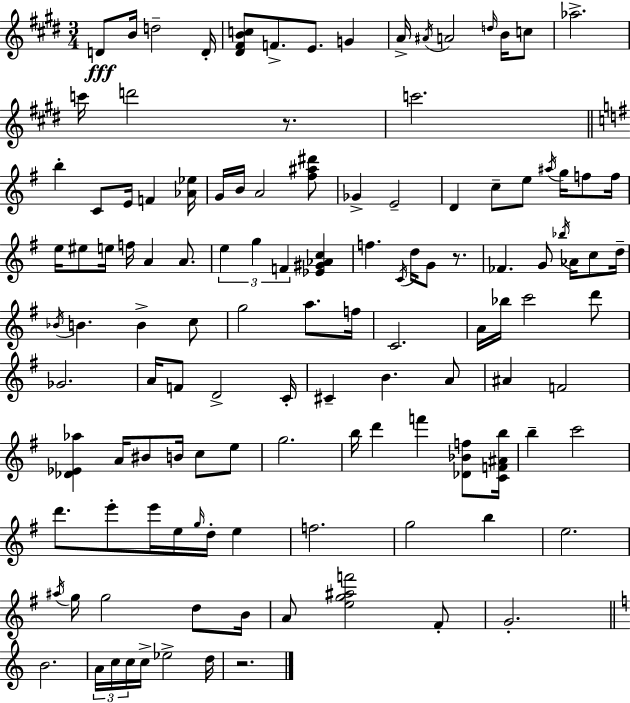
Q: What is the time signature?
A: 3/4